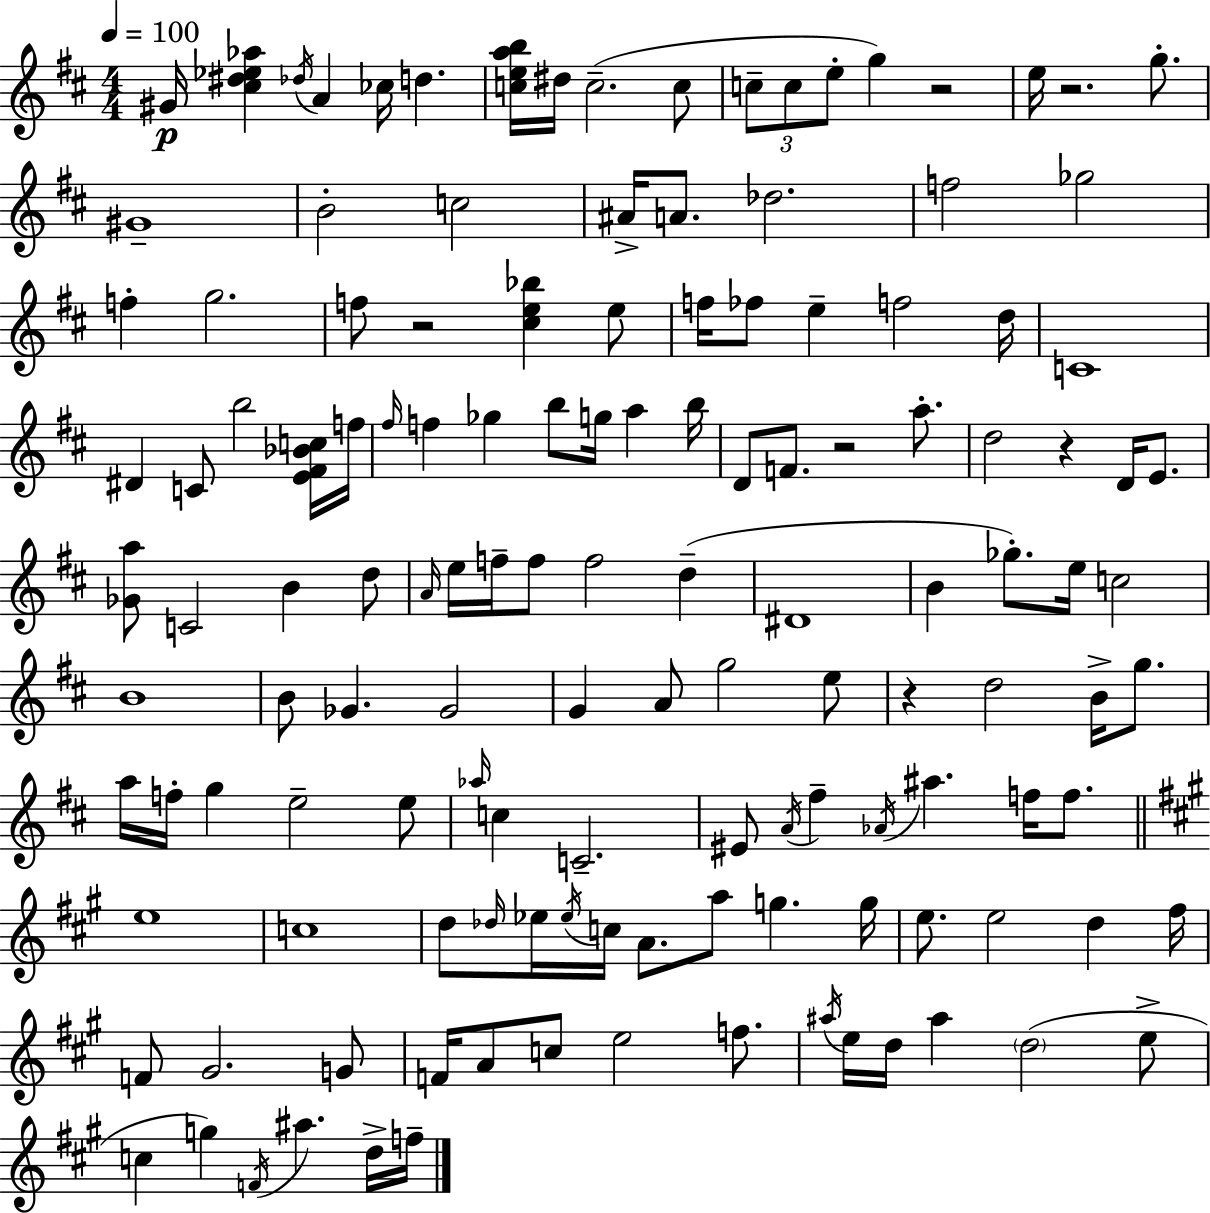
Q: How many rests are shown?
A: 6